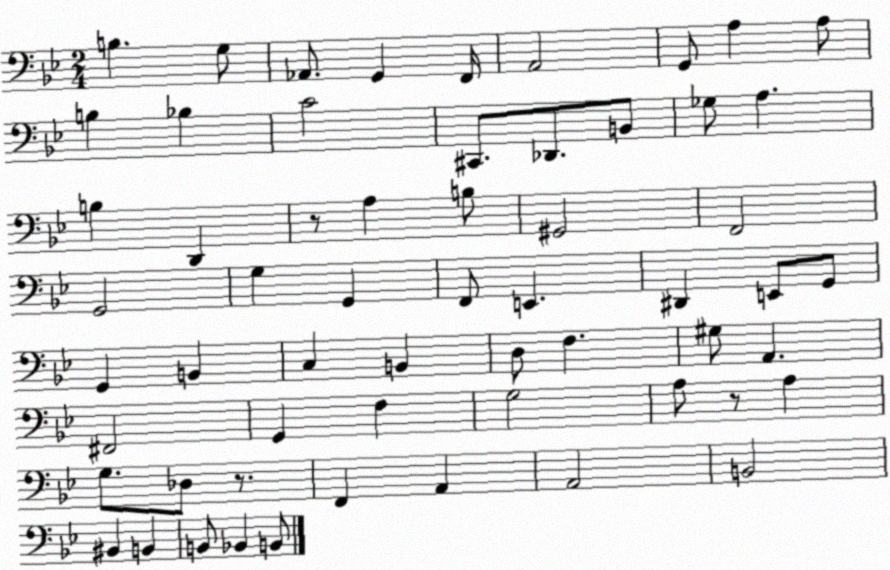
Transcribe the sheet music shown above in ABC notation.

X:1
T:
M:2/4
L:1/8
K:Bb clef=bass
=B,3 G, | _A,,3/2 G,,2 F,,/2 | A,,4 | G,, A,2 A, |
=B,2 _B,2 | C4 | ^C,,3/2 _D,,3/2 =B,, | _G, A,3 |
=B,2 D,,2 | z A,2 =B, | ^G,,4 | F,,4 |
G,,4 | G,2 G,,2 | F,, =E,,3 | ^D,,2 =E,, G,, |
G,,2 =B,,2 | C,2 =B,,2 | D, F,3 | ^G, A,,3 |
^F,,4 | G,,2 F,2 | G,4 | A, z A,2 |
G,3/2 _D, z3/2 | F,,2 A,,2 | A,,4 | =B,,4 |
^B,,2 =B,,2 | =B,, _B,,2 =B,, |]